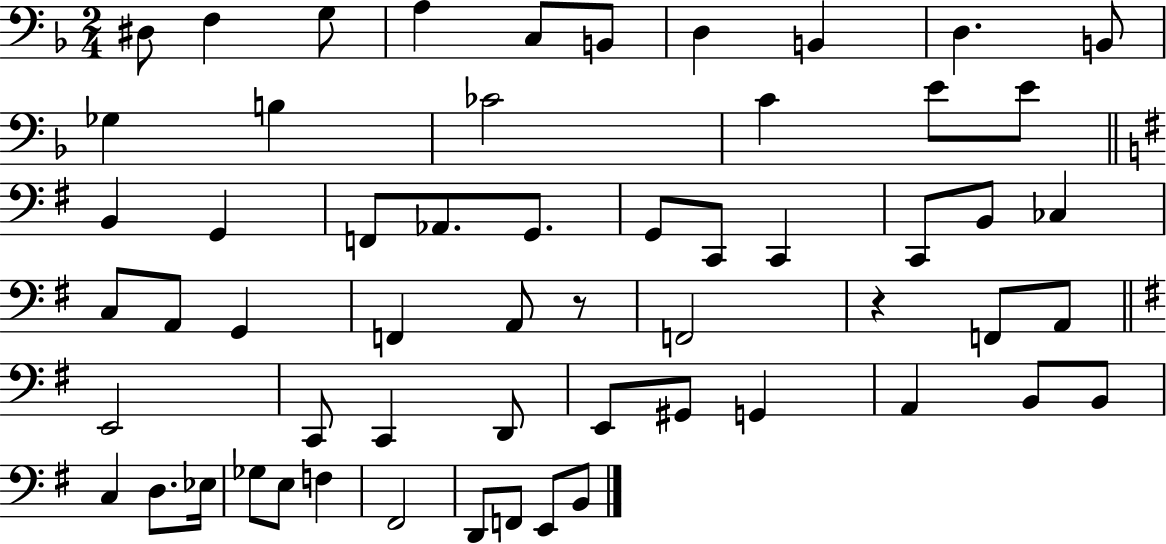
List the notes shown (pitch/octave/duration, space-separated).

D#3/e F3/q G3/e A3/q C3/e B2/e D3/q B2/q D3/q. B2/e Gb3/q B3/q Cb4/h C4/q E4/e E4/e B2/q G2/q F2/e Ab2/e. G2/e. G2/e C2/e C2/q C2/e B2/e Cb3/q C3/e A2/e G2/q F2/q A2/e R/e F2/h R/q F2/e A2/e E2/h C2/e C2/q D2/e E2/e G#2/e G2/q A2/q B2/e B2/e C3/q D3/e. Eb3/s Gb3/e E3/e F3/q F#2/h D2/e F2/e E2/e B2/e